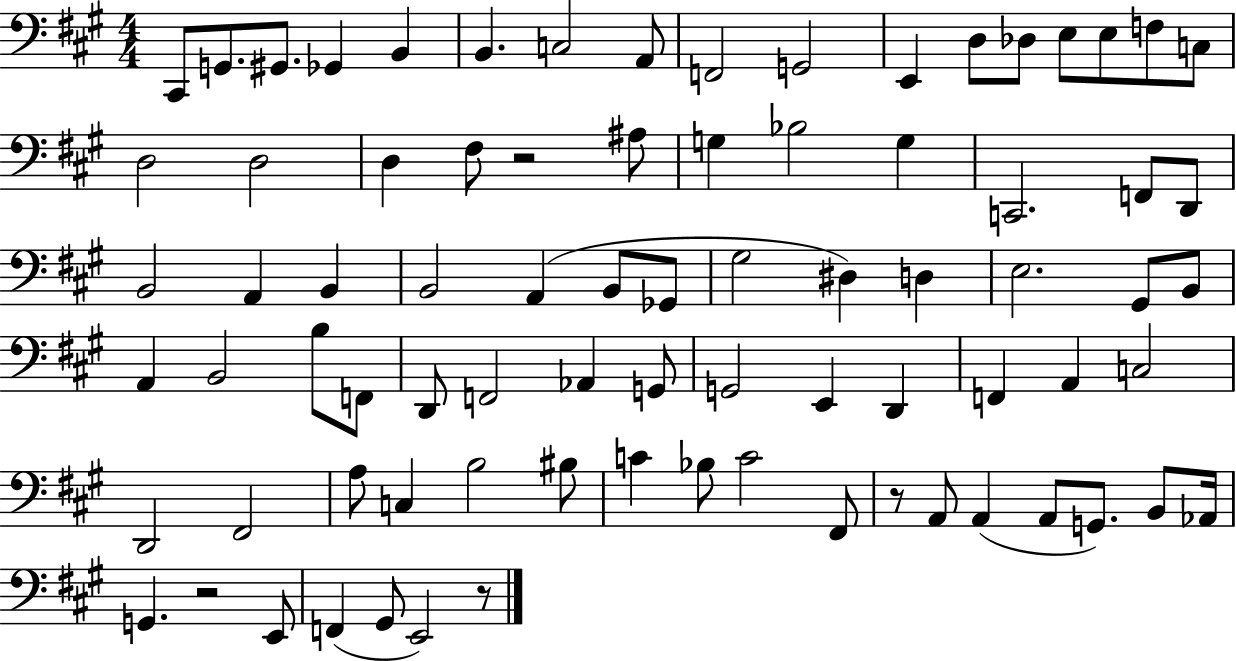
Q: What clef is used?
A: bass